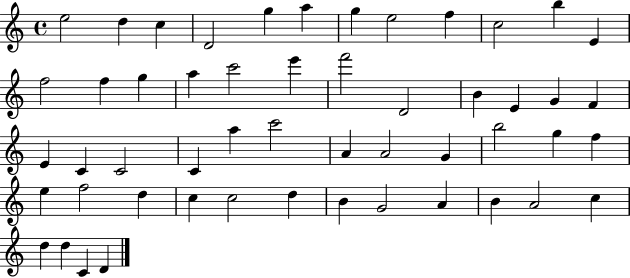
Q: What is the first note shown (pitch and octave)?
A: E5